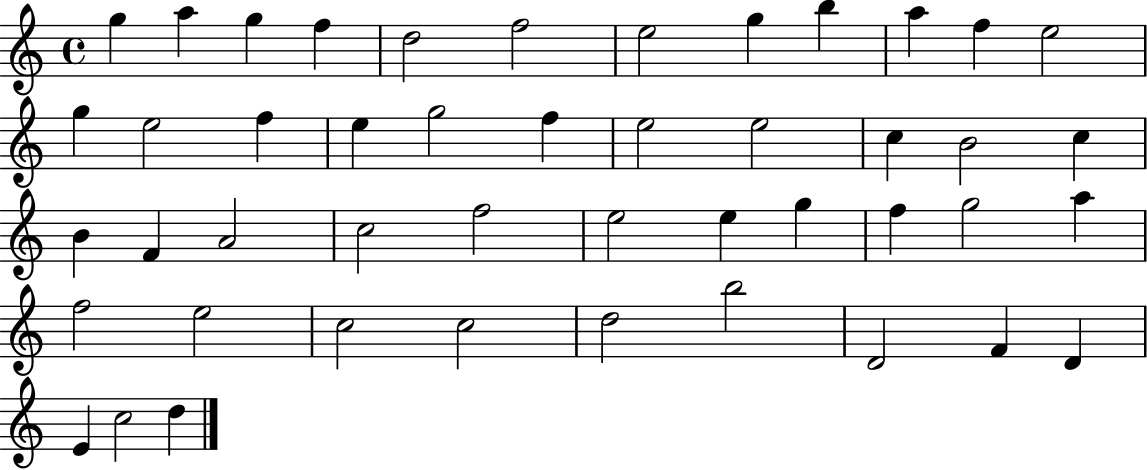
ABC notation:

X:1
T:
M:C
L:1/8
K:C
g2 a2 g2 f2 | d4 f4 | e4 g2 b2 | a2 f2 e4 |
g2 e4 f2 | e2 g4 f2 | e4 e4 | c2 B4 c2 |
B2 F2 A4 | c4 f4 | e4 e2 g2 | f2 g4 a2 |
f4 e4 | c4 c4 | d4 b4 | D4 F2 D2 |
E2 c4 d2 |]